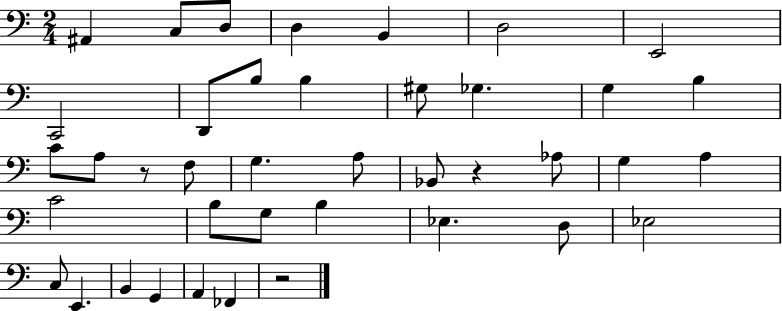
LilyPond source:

{
  \clef bass
  \numericTimeSignature
  \time 2/4
  \key c \major
  ais,4 c8 d8 | d4 b,4 | d2 | e,2 | \break c,2 | d,8 b8 b4 | gis8 ges4. | g4 b4 | \break c'8 a8 r8 f8 | g4. a8 | bes,8 r4 aes8 | g4 a4 | \break c'2 | b8 g8 b4 | ees4. d8 | ees2 | \break c8 e,4. | b,4 g,4 | a,4 fes,4 | r2 | \break \bar "|."
}